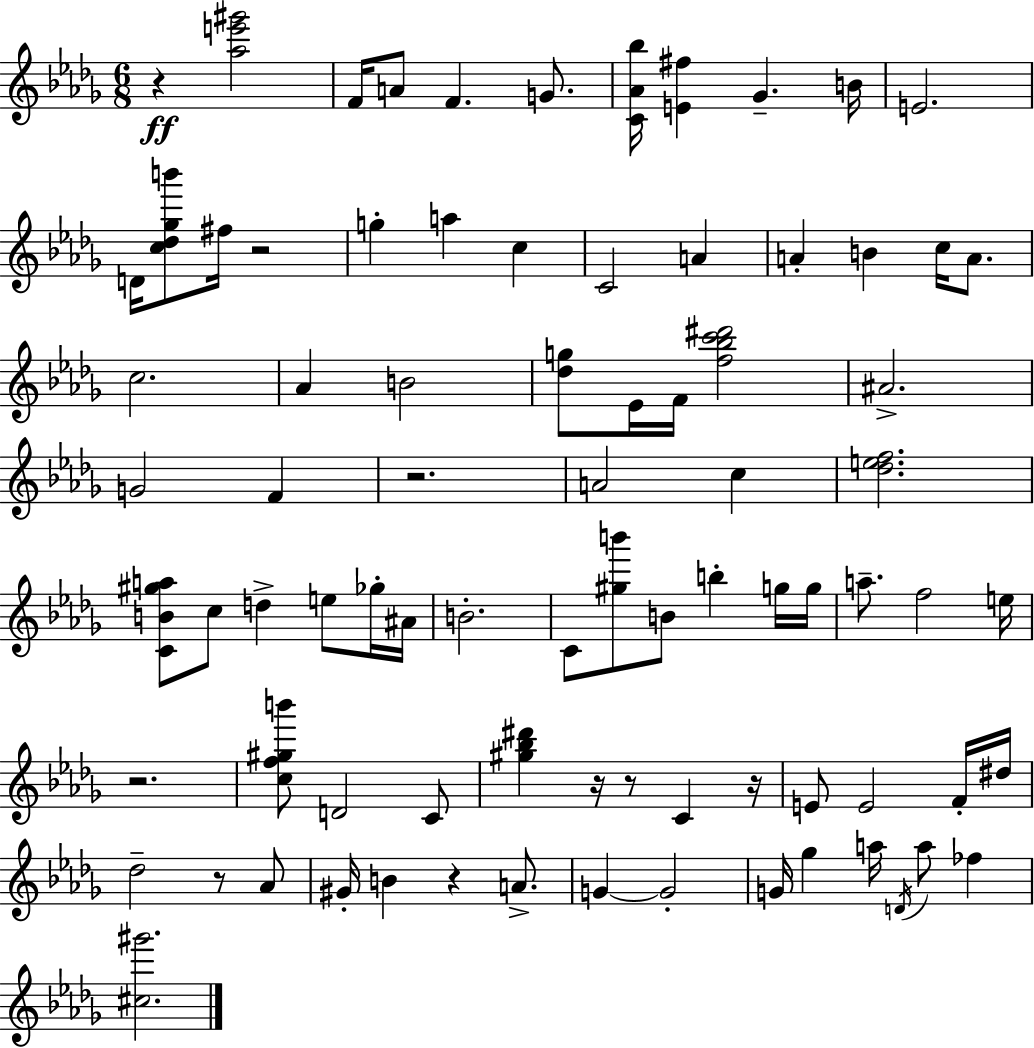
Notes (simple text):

R/q [Ab5,E6,G#6]/h F4/s A4/e F4/q. G4/e. [C4,Ab4,Bb5]/s [E4,F#5]/q Gb4/q. B4/s E4/h. D4/s [C5,Db5,Gb5,B6]/e F#5/s R/h G5/q A5/q C5/q C4/h A4/q A4/q B4/q C5/s A4/e. C5/h. Ab4/q B4/h [Db5,G5]/e Eb4/s F4/s [F5,Bb5,C6,D#6]/h A#4/h. G4/h F4/q R/h. A4/h C5/q [Db5,E5,F5]/h. [C4,B4,G#5,A5]/e C5/e D5/q E5/e Gb5/s A#4/s B4/h. C4/e [G#5,B6]/e B4/e B5/q G5/s G5/s A5/e. F5/h E5/s R/h. [C5,F5,G#5,B6]/e D4/h C4/e [G#5,Bb5,D#6]/q R/s R/e C4/q R/s E4/e E4/h F4/s D#5/s Db5/h R/e Ab4/e G#4/s B4/q R/q A4/e. G4/q G4/h G4/s Gb5/q A5/s {D4/s} A5/e Fb5/q [C#5,G#6]/h.